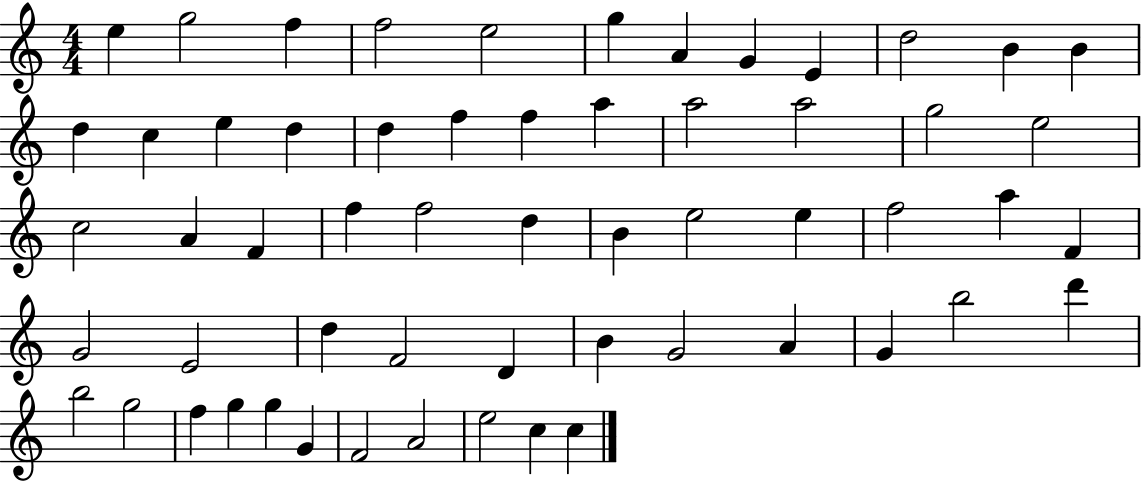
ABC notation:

X:1
T:
M:4/4
L:1/8
K:C
e2 g4 f2 | f4 e4 | g2 A2 G2 E2 | d4 B2 B2 |
d2 c2 e2 d2 | d2 f2 f2 a2 | a4 a4 | g4 e4 |
c4 A2 F2 | f2 f4 d2 | B2 e4 e2 | f4 a2 F2 |
G4 E4 | d2 F4 D2 | B2 G4 A2 | G2 b4 d'2 |
b4 g4 | f2 g2 g2 G2 | F4 A4 | e4 c2 c2 |]